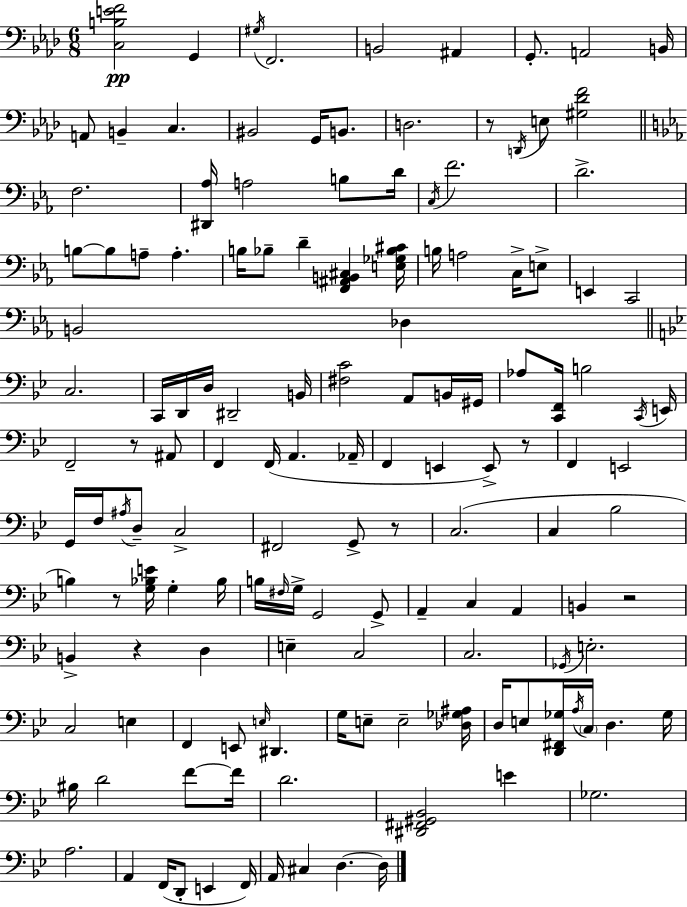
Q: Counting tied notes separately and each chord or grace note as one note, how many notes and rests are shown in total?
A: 142